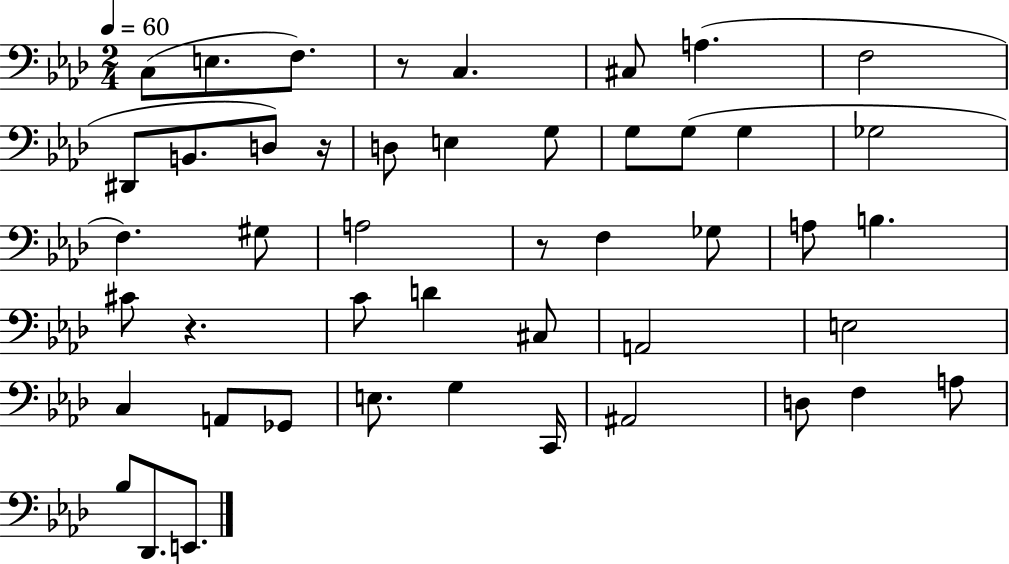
C3/e E3/e. F3/e. R/e C3/q. C#3/e A3/q. F3/h D#2/e B2/e. D3/e R/s D3/e E3/q G3/e G3/e G3/e G3/q Gb3/h F3/q. G#3/e A3/h R/e F3/q Gb3/e A3/e B3/q. C#4/e R/q. C4/e D4/q C#3/e A2/h E3/h C3/q A2/e Gb2/e E3/e. G3/q C2/s A#2/h D3/e F3/q A3/e Bb3/e Db2/e. E2/e.